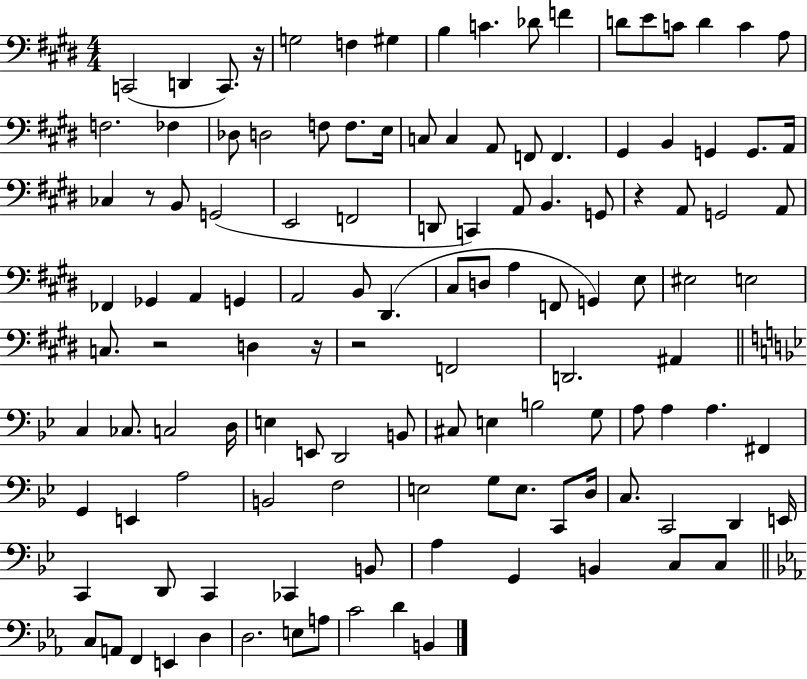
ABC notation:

X:1
T:
M:4/4
L:1/8
K:E clef=bass
(=C,,4 =D,,2 =C,,3/2) z/2 | =G,4 =F,2 ^G,2 | B,2 =C3 _D =F2 | =D E =C =D2 =C2 A, |
=F,6 _F,2 | _D, =D,4 =F, =F,3/2 E,/2 | =C, =C,2 A,, =F,, =F,,3 | G,,2 B,,2 =G,,2 =G,,3/2 A,,/2 |
_C,2 z B,, (=G,,4 | E,,4 =F,,4 | =D,, =C,,2) A,, B,,3 =G,, | z2 A,, =G,,4 A,, |
_F,,2 _G,,2 A,,2 =G,,2 | A,,4 B,, (D,,3 | C, =D, A,2 =F,, =G,,2) E, | ^E,4 =E,4 |
=C,3/2 z4 =D,2 z/2 | z4 =F,,4 | =D,,6 ^A,,2 ||
K:Bb clef=bass
C,2 _C,3/2 =C,4 D,/2 | =E,2 =E,, D,,4 =B,, | ^C, =E,2 =B,4 G, | A, A,2 A,3 ^F,,2 |
G,,2 =E,,2 A,4 | =B,,4 F,4 | =E,4 G, =E,3/2 C,, D,/2 | C,3/2 C,,4 D,,2 =E,,/2 |
C,,2 D,, C,,2 _C,,2 =B,, | A,2 G,,2 =B,,2 C, C, ||
K:Eb clef=bass
C, =A,, F,,2 =E,,2 D,2 | D,6 =E, =A, | C4 D2 =B,,2 |]